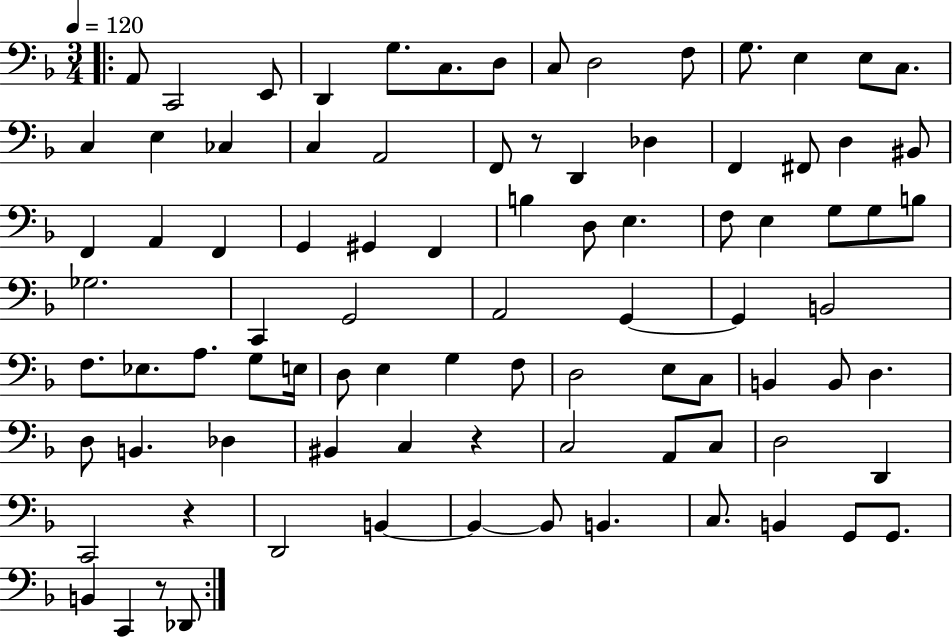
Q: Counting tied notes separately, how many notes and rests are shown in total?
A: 89